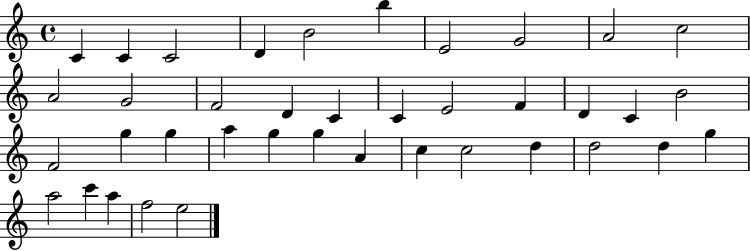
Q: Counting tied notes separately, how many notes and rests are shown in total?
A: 39